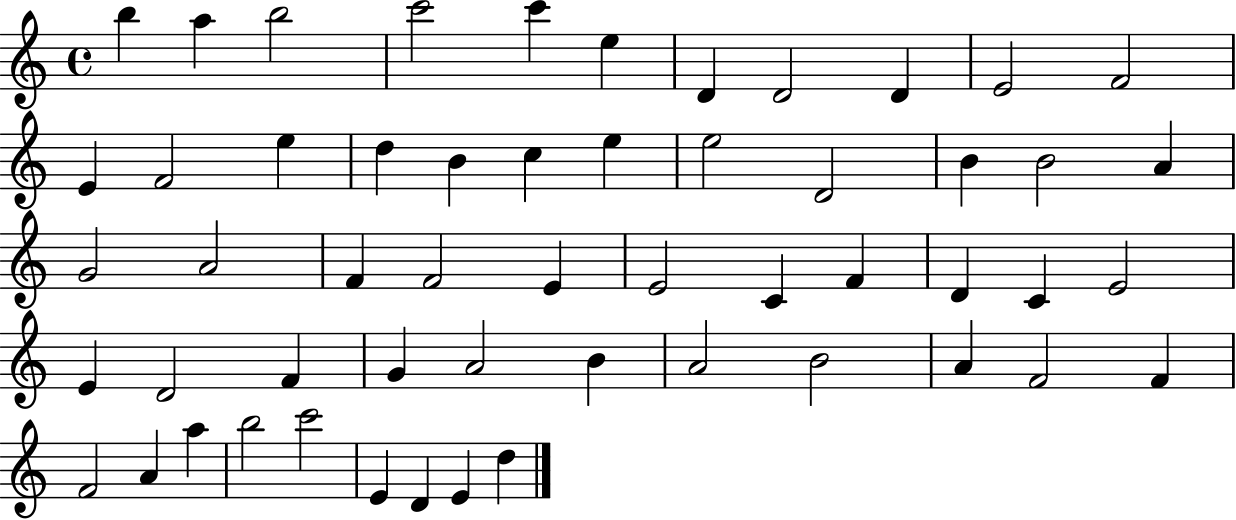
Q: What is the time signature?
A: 4/4